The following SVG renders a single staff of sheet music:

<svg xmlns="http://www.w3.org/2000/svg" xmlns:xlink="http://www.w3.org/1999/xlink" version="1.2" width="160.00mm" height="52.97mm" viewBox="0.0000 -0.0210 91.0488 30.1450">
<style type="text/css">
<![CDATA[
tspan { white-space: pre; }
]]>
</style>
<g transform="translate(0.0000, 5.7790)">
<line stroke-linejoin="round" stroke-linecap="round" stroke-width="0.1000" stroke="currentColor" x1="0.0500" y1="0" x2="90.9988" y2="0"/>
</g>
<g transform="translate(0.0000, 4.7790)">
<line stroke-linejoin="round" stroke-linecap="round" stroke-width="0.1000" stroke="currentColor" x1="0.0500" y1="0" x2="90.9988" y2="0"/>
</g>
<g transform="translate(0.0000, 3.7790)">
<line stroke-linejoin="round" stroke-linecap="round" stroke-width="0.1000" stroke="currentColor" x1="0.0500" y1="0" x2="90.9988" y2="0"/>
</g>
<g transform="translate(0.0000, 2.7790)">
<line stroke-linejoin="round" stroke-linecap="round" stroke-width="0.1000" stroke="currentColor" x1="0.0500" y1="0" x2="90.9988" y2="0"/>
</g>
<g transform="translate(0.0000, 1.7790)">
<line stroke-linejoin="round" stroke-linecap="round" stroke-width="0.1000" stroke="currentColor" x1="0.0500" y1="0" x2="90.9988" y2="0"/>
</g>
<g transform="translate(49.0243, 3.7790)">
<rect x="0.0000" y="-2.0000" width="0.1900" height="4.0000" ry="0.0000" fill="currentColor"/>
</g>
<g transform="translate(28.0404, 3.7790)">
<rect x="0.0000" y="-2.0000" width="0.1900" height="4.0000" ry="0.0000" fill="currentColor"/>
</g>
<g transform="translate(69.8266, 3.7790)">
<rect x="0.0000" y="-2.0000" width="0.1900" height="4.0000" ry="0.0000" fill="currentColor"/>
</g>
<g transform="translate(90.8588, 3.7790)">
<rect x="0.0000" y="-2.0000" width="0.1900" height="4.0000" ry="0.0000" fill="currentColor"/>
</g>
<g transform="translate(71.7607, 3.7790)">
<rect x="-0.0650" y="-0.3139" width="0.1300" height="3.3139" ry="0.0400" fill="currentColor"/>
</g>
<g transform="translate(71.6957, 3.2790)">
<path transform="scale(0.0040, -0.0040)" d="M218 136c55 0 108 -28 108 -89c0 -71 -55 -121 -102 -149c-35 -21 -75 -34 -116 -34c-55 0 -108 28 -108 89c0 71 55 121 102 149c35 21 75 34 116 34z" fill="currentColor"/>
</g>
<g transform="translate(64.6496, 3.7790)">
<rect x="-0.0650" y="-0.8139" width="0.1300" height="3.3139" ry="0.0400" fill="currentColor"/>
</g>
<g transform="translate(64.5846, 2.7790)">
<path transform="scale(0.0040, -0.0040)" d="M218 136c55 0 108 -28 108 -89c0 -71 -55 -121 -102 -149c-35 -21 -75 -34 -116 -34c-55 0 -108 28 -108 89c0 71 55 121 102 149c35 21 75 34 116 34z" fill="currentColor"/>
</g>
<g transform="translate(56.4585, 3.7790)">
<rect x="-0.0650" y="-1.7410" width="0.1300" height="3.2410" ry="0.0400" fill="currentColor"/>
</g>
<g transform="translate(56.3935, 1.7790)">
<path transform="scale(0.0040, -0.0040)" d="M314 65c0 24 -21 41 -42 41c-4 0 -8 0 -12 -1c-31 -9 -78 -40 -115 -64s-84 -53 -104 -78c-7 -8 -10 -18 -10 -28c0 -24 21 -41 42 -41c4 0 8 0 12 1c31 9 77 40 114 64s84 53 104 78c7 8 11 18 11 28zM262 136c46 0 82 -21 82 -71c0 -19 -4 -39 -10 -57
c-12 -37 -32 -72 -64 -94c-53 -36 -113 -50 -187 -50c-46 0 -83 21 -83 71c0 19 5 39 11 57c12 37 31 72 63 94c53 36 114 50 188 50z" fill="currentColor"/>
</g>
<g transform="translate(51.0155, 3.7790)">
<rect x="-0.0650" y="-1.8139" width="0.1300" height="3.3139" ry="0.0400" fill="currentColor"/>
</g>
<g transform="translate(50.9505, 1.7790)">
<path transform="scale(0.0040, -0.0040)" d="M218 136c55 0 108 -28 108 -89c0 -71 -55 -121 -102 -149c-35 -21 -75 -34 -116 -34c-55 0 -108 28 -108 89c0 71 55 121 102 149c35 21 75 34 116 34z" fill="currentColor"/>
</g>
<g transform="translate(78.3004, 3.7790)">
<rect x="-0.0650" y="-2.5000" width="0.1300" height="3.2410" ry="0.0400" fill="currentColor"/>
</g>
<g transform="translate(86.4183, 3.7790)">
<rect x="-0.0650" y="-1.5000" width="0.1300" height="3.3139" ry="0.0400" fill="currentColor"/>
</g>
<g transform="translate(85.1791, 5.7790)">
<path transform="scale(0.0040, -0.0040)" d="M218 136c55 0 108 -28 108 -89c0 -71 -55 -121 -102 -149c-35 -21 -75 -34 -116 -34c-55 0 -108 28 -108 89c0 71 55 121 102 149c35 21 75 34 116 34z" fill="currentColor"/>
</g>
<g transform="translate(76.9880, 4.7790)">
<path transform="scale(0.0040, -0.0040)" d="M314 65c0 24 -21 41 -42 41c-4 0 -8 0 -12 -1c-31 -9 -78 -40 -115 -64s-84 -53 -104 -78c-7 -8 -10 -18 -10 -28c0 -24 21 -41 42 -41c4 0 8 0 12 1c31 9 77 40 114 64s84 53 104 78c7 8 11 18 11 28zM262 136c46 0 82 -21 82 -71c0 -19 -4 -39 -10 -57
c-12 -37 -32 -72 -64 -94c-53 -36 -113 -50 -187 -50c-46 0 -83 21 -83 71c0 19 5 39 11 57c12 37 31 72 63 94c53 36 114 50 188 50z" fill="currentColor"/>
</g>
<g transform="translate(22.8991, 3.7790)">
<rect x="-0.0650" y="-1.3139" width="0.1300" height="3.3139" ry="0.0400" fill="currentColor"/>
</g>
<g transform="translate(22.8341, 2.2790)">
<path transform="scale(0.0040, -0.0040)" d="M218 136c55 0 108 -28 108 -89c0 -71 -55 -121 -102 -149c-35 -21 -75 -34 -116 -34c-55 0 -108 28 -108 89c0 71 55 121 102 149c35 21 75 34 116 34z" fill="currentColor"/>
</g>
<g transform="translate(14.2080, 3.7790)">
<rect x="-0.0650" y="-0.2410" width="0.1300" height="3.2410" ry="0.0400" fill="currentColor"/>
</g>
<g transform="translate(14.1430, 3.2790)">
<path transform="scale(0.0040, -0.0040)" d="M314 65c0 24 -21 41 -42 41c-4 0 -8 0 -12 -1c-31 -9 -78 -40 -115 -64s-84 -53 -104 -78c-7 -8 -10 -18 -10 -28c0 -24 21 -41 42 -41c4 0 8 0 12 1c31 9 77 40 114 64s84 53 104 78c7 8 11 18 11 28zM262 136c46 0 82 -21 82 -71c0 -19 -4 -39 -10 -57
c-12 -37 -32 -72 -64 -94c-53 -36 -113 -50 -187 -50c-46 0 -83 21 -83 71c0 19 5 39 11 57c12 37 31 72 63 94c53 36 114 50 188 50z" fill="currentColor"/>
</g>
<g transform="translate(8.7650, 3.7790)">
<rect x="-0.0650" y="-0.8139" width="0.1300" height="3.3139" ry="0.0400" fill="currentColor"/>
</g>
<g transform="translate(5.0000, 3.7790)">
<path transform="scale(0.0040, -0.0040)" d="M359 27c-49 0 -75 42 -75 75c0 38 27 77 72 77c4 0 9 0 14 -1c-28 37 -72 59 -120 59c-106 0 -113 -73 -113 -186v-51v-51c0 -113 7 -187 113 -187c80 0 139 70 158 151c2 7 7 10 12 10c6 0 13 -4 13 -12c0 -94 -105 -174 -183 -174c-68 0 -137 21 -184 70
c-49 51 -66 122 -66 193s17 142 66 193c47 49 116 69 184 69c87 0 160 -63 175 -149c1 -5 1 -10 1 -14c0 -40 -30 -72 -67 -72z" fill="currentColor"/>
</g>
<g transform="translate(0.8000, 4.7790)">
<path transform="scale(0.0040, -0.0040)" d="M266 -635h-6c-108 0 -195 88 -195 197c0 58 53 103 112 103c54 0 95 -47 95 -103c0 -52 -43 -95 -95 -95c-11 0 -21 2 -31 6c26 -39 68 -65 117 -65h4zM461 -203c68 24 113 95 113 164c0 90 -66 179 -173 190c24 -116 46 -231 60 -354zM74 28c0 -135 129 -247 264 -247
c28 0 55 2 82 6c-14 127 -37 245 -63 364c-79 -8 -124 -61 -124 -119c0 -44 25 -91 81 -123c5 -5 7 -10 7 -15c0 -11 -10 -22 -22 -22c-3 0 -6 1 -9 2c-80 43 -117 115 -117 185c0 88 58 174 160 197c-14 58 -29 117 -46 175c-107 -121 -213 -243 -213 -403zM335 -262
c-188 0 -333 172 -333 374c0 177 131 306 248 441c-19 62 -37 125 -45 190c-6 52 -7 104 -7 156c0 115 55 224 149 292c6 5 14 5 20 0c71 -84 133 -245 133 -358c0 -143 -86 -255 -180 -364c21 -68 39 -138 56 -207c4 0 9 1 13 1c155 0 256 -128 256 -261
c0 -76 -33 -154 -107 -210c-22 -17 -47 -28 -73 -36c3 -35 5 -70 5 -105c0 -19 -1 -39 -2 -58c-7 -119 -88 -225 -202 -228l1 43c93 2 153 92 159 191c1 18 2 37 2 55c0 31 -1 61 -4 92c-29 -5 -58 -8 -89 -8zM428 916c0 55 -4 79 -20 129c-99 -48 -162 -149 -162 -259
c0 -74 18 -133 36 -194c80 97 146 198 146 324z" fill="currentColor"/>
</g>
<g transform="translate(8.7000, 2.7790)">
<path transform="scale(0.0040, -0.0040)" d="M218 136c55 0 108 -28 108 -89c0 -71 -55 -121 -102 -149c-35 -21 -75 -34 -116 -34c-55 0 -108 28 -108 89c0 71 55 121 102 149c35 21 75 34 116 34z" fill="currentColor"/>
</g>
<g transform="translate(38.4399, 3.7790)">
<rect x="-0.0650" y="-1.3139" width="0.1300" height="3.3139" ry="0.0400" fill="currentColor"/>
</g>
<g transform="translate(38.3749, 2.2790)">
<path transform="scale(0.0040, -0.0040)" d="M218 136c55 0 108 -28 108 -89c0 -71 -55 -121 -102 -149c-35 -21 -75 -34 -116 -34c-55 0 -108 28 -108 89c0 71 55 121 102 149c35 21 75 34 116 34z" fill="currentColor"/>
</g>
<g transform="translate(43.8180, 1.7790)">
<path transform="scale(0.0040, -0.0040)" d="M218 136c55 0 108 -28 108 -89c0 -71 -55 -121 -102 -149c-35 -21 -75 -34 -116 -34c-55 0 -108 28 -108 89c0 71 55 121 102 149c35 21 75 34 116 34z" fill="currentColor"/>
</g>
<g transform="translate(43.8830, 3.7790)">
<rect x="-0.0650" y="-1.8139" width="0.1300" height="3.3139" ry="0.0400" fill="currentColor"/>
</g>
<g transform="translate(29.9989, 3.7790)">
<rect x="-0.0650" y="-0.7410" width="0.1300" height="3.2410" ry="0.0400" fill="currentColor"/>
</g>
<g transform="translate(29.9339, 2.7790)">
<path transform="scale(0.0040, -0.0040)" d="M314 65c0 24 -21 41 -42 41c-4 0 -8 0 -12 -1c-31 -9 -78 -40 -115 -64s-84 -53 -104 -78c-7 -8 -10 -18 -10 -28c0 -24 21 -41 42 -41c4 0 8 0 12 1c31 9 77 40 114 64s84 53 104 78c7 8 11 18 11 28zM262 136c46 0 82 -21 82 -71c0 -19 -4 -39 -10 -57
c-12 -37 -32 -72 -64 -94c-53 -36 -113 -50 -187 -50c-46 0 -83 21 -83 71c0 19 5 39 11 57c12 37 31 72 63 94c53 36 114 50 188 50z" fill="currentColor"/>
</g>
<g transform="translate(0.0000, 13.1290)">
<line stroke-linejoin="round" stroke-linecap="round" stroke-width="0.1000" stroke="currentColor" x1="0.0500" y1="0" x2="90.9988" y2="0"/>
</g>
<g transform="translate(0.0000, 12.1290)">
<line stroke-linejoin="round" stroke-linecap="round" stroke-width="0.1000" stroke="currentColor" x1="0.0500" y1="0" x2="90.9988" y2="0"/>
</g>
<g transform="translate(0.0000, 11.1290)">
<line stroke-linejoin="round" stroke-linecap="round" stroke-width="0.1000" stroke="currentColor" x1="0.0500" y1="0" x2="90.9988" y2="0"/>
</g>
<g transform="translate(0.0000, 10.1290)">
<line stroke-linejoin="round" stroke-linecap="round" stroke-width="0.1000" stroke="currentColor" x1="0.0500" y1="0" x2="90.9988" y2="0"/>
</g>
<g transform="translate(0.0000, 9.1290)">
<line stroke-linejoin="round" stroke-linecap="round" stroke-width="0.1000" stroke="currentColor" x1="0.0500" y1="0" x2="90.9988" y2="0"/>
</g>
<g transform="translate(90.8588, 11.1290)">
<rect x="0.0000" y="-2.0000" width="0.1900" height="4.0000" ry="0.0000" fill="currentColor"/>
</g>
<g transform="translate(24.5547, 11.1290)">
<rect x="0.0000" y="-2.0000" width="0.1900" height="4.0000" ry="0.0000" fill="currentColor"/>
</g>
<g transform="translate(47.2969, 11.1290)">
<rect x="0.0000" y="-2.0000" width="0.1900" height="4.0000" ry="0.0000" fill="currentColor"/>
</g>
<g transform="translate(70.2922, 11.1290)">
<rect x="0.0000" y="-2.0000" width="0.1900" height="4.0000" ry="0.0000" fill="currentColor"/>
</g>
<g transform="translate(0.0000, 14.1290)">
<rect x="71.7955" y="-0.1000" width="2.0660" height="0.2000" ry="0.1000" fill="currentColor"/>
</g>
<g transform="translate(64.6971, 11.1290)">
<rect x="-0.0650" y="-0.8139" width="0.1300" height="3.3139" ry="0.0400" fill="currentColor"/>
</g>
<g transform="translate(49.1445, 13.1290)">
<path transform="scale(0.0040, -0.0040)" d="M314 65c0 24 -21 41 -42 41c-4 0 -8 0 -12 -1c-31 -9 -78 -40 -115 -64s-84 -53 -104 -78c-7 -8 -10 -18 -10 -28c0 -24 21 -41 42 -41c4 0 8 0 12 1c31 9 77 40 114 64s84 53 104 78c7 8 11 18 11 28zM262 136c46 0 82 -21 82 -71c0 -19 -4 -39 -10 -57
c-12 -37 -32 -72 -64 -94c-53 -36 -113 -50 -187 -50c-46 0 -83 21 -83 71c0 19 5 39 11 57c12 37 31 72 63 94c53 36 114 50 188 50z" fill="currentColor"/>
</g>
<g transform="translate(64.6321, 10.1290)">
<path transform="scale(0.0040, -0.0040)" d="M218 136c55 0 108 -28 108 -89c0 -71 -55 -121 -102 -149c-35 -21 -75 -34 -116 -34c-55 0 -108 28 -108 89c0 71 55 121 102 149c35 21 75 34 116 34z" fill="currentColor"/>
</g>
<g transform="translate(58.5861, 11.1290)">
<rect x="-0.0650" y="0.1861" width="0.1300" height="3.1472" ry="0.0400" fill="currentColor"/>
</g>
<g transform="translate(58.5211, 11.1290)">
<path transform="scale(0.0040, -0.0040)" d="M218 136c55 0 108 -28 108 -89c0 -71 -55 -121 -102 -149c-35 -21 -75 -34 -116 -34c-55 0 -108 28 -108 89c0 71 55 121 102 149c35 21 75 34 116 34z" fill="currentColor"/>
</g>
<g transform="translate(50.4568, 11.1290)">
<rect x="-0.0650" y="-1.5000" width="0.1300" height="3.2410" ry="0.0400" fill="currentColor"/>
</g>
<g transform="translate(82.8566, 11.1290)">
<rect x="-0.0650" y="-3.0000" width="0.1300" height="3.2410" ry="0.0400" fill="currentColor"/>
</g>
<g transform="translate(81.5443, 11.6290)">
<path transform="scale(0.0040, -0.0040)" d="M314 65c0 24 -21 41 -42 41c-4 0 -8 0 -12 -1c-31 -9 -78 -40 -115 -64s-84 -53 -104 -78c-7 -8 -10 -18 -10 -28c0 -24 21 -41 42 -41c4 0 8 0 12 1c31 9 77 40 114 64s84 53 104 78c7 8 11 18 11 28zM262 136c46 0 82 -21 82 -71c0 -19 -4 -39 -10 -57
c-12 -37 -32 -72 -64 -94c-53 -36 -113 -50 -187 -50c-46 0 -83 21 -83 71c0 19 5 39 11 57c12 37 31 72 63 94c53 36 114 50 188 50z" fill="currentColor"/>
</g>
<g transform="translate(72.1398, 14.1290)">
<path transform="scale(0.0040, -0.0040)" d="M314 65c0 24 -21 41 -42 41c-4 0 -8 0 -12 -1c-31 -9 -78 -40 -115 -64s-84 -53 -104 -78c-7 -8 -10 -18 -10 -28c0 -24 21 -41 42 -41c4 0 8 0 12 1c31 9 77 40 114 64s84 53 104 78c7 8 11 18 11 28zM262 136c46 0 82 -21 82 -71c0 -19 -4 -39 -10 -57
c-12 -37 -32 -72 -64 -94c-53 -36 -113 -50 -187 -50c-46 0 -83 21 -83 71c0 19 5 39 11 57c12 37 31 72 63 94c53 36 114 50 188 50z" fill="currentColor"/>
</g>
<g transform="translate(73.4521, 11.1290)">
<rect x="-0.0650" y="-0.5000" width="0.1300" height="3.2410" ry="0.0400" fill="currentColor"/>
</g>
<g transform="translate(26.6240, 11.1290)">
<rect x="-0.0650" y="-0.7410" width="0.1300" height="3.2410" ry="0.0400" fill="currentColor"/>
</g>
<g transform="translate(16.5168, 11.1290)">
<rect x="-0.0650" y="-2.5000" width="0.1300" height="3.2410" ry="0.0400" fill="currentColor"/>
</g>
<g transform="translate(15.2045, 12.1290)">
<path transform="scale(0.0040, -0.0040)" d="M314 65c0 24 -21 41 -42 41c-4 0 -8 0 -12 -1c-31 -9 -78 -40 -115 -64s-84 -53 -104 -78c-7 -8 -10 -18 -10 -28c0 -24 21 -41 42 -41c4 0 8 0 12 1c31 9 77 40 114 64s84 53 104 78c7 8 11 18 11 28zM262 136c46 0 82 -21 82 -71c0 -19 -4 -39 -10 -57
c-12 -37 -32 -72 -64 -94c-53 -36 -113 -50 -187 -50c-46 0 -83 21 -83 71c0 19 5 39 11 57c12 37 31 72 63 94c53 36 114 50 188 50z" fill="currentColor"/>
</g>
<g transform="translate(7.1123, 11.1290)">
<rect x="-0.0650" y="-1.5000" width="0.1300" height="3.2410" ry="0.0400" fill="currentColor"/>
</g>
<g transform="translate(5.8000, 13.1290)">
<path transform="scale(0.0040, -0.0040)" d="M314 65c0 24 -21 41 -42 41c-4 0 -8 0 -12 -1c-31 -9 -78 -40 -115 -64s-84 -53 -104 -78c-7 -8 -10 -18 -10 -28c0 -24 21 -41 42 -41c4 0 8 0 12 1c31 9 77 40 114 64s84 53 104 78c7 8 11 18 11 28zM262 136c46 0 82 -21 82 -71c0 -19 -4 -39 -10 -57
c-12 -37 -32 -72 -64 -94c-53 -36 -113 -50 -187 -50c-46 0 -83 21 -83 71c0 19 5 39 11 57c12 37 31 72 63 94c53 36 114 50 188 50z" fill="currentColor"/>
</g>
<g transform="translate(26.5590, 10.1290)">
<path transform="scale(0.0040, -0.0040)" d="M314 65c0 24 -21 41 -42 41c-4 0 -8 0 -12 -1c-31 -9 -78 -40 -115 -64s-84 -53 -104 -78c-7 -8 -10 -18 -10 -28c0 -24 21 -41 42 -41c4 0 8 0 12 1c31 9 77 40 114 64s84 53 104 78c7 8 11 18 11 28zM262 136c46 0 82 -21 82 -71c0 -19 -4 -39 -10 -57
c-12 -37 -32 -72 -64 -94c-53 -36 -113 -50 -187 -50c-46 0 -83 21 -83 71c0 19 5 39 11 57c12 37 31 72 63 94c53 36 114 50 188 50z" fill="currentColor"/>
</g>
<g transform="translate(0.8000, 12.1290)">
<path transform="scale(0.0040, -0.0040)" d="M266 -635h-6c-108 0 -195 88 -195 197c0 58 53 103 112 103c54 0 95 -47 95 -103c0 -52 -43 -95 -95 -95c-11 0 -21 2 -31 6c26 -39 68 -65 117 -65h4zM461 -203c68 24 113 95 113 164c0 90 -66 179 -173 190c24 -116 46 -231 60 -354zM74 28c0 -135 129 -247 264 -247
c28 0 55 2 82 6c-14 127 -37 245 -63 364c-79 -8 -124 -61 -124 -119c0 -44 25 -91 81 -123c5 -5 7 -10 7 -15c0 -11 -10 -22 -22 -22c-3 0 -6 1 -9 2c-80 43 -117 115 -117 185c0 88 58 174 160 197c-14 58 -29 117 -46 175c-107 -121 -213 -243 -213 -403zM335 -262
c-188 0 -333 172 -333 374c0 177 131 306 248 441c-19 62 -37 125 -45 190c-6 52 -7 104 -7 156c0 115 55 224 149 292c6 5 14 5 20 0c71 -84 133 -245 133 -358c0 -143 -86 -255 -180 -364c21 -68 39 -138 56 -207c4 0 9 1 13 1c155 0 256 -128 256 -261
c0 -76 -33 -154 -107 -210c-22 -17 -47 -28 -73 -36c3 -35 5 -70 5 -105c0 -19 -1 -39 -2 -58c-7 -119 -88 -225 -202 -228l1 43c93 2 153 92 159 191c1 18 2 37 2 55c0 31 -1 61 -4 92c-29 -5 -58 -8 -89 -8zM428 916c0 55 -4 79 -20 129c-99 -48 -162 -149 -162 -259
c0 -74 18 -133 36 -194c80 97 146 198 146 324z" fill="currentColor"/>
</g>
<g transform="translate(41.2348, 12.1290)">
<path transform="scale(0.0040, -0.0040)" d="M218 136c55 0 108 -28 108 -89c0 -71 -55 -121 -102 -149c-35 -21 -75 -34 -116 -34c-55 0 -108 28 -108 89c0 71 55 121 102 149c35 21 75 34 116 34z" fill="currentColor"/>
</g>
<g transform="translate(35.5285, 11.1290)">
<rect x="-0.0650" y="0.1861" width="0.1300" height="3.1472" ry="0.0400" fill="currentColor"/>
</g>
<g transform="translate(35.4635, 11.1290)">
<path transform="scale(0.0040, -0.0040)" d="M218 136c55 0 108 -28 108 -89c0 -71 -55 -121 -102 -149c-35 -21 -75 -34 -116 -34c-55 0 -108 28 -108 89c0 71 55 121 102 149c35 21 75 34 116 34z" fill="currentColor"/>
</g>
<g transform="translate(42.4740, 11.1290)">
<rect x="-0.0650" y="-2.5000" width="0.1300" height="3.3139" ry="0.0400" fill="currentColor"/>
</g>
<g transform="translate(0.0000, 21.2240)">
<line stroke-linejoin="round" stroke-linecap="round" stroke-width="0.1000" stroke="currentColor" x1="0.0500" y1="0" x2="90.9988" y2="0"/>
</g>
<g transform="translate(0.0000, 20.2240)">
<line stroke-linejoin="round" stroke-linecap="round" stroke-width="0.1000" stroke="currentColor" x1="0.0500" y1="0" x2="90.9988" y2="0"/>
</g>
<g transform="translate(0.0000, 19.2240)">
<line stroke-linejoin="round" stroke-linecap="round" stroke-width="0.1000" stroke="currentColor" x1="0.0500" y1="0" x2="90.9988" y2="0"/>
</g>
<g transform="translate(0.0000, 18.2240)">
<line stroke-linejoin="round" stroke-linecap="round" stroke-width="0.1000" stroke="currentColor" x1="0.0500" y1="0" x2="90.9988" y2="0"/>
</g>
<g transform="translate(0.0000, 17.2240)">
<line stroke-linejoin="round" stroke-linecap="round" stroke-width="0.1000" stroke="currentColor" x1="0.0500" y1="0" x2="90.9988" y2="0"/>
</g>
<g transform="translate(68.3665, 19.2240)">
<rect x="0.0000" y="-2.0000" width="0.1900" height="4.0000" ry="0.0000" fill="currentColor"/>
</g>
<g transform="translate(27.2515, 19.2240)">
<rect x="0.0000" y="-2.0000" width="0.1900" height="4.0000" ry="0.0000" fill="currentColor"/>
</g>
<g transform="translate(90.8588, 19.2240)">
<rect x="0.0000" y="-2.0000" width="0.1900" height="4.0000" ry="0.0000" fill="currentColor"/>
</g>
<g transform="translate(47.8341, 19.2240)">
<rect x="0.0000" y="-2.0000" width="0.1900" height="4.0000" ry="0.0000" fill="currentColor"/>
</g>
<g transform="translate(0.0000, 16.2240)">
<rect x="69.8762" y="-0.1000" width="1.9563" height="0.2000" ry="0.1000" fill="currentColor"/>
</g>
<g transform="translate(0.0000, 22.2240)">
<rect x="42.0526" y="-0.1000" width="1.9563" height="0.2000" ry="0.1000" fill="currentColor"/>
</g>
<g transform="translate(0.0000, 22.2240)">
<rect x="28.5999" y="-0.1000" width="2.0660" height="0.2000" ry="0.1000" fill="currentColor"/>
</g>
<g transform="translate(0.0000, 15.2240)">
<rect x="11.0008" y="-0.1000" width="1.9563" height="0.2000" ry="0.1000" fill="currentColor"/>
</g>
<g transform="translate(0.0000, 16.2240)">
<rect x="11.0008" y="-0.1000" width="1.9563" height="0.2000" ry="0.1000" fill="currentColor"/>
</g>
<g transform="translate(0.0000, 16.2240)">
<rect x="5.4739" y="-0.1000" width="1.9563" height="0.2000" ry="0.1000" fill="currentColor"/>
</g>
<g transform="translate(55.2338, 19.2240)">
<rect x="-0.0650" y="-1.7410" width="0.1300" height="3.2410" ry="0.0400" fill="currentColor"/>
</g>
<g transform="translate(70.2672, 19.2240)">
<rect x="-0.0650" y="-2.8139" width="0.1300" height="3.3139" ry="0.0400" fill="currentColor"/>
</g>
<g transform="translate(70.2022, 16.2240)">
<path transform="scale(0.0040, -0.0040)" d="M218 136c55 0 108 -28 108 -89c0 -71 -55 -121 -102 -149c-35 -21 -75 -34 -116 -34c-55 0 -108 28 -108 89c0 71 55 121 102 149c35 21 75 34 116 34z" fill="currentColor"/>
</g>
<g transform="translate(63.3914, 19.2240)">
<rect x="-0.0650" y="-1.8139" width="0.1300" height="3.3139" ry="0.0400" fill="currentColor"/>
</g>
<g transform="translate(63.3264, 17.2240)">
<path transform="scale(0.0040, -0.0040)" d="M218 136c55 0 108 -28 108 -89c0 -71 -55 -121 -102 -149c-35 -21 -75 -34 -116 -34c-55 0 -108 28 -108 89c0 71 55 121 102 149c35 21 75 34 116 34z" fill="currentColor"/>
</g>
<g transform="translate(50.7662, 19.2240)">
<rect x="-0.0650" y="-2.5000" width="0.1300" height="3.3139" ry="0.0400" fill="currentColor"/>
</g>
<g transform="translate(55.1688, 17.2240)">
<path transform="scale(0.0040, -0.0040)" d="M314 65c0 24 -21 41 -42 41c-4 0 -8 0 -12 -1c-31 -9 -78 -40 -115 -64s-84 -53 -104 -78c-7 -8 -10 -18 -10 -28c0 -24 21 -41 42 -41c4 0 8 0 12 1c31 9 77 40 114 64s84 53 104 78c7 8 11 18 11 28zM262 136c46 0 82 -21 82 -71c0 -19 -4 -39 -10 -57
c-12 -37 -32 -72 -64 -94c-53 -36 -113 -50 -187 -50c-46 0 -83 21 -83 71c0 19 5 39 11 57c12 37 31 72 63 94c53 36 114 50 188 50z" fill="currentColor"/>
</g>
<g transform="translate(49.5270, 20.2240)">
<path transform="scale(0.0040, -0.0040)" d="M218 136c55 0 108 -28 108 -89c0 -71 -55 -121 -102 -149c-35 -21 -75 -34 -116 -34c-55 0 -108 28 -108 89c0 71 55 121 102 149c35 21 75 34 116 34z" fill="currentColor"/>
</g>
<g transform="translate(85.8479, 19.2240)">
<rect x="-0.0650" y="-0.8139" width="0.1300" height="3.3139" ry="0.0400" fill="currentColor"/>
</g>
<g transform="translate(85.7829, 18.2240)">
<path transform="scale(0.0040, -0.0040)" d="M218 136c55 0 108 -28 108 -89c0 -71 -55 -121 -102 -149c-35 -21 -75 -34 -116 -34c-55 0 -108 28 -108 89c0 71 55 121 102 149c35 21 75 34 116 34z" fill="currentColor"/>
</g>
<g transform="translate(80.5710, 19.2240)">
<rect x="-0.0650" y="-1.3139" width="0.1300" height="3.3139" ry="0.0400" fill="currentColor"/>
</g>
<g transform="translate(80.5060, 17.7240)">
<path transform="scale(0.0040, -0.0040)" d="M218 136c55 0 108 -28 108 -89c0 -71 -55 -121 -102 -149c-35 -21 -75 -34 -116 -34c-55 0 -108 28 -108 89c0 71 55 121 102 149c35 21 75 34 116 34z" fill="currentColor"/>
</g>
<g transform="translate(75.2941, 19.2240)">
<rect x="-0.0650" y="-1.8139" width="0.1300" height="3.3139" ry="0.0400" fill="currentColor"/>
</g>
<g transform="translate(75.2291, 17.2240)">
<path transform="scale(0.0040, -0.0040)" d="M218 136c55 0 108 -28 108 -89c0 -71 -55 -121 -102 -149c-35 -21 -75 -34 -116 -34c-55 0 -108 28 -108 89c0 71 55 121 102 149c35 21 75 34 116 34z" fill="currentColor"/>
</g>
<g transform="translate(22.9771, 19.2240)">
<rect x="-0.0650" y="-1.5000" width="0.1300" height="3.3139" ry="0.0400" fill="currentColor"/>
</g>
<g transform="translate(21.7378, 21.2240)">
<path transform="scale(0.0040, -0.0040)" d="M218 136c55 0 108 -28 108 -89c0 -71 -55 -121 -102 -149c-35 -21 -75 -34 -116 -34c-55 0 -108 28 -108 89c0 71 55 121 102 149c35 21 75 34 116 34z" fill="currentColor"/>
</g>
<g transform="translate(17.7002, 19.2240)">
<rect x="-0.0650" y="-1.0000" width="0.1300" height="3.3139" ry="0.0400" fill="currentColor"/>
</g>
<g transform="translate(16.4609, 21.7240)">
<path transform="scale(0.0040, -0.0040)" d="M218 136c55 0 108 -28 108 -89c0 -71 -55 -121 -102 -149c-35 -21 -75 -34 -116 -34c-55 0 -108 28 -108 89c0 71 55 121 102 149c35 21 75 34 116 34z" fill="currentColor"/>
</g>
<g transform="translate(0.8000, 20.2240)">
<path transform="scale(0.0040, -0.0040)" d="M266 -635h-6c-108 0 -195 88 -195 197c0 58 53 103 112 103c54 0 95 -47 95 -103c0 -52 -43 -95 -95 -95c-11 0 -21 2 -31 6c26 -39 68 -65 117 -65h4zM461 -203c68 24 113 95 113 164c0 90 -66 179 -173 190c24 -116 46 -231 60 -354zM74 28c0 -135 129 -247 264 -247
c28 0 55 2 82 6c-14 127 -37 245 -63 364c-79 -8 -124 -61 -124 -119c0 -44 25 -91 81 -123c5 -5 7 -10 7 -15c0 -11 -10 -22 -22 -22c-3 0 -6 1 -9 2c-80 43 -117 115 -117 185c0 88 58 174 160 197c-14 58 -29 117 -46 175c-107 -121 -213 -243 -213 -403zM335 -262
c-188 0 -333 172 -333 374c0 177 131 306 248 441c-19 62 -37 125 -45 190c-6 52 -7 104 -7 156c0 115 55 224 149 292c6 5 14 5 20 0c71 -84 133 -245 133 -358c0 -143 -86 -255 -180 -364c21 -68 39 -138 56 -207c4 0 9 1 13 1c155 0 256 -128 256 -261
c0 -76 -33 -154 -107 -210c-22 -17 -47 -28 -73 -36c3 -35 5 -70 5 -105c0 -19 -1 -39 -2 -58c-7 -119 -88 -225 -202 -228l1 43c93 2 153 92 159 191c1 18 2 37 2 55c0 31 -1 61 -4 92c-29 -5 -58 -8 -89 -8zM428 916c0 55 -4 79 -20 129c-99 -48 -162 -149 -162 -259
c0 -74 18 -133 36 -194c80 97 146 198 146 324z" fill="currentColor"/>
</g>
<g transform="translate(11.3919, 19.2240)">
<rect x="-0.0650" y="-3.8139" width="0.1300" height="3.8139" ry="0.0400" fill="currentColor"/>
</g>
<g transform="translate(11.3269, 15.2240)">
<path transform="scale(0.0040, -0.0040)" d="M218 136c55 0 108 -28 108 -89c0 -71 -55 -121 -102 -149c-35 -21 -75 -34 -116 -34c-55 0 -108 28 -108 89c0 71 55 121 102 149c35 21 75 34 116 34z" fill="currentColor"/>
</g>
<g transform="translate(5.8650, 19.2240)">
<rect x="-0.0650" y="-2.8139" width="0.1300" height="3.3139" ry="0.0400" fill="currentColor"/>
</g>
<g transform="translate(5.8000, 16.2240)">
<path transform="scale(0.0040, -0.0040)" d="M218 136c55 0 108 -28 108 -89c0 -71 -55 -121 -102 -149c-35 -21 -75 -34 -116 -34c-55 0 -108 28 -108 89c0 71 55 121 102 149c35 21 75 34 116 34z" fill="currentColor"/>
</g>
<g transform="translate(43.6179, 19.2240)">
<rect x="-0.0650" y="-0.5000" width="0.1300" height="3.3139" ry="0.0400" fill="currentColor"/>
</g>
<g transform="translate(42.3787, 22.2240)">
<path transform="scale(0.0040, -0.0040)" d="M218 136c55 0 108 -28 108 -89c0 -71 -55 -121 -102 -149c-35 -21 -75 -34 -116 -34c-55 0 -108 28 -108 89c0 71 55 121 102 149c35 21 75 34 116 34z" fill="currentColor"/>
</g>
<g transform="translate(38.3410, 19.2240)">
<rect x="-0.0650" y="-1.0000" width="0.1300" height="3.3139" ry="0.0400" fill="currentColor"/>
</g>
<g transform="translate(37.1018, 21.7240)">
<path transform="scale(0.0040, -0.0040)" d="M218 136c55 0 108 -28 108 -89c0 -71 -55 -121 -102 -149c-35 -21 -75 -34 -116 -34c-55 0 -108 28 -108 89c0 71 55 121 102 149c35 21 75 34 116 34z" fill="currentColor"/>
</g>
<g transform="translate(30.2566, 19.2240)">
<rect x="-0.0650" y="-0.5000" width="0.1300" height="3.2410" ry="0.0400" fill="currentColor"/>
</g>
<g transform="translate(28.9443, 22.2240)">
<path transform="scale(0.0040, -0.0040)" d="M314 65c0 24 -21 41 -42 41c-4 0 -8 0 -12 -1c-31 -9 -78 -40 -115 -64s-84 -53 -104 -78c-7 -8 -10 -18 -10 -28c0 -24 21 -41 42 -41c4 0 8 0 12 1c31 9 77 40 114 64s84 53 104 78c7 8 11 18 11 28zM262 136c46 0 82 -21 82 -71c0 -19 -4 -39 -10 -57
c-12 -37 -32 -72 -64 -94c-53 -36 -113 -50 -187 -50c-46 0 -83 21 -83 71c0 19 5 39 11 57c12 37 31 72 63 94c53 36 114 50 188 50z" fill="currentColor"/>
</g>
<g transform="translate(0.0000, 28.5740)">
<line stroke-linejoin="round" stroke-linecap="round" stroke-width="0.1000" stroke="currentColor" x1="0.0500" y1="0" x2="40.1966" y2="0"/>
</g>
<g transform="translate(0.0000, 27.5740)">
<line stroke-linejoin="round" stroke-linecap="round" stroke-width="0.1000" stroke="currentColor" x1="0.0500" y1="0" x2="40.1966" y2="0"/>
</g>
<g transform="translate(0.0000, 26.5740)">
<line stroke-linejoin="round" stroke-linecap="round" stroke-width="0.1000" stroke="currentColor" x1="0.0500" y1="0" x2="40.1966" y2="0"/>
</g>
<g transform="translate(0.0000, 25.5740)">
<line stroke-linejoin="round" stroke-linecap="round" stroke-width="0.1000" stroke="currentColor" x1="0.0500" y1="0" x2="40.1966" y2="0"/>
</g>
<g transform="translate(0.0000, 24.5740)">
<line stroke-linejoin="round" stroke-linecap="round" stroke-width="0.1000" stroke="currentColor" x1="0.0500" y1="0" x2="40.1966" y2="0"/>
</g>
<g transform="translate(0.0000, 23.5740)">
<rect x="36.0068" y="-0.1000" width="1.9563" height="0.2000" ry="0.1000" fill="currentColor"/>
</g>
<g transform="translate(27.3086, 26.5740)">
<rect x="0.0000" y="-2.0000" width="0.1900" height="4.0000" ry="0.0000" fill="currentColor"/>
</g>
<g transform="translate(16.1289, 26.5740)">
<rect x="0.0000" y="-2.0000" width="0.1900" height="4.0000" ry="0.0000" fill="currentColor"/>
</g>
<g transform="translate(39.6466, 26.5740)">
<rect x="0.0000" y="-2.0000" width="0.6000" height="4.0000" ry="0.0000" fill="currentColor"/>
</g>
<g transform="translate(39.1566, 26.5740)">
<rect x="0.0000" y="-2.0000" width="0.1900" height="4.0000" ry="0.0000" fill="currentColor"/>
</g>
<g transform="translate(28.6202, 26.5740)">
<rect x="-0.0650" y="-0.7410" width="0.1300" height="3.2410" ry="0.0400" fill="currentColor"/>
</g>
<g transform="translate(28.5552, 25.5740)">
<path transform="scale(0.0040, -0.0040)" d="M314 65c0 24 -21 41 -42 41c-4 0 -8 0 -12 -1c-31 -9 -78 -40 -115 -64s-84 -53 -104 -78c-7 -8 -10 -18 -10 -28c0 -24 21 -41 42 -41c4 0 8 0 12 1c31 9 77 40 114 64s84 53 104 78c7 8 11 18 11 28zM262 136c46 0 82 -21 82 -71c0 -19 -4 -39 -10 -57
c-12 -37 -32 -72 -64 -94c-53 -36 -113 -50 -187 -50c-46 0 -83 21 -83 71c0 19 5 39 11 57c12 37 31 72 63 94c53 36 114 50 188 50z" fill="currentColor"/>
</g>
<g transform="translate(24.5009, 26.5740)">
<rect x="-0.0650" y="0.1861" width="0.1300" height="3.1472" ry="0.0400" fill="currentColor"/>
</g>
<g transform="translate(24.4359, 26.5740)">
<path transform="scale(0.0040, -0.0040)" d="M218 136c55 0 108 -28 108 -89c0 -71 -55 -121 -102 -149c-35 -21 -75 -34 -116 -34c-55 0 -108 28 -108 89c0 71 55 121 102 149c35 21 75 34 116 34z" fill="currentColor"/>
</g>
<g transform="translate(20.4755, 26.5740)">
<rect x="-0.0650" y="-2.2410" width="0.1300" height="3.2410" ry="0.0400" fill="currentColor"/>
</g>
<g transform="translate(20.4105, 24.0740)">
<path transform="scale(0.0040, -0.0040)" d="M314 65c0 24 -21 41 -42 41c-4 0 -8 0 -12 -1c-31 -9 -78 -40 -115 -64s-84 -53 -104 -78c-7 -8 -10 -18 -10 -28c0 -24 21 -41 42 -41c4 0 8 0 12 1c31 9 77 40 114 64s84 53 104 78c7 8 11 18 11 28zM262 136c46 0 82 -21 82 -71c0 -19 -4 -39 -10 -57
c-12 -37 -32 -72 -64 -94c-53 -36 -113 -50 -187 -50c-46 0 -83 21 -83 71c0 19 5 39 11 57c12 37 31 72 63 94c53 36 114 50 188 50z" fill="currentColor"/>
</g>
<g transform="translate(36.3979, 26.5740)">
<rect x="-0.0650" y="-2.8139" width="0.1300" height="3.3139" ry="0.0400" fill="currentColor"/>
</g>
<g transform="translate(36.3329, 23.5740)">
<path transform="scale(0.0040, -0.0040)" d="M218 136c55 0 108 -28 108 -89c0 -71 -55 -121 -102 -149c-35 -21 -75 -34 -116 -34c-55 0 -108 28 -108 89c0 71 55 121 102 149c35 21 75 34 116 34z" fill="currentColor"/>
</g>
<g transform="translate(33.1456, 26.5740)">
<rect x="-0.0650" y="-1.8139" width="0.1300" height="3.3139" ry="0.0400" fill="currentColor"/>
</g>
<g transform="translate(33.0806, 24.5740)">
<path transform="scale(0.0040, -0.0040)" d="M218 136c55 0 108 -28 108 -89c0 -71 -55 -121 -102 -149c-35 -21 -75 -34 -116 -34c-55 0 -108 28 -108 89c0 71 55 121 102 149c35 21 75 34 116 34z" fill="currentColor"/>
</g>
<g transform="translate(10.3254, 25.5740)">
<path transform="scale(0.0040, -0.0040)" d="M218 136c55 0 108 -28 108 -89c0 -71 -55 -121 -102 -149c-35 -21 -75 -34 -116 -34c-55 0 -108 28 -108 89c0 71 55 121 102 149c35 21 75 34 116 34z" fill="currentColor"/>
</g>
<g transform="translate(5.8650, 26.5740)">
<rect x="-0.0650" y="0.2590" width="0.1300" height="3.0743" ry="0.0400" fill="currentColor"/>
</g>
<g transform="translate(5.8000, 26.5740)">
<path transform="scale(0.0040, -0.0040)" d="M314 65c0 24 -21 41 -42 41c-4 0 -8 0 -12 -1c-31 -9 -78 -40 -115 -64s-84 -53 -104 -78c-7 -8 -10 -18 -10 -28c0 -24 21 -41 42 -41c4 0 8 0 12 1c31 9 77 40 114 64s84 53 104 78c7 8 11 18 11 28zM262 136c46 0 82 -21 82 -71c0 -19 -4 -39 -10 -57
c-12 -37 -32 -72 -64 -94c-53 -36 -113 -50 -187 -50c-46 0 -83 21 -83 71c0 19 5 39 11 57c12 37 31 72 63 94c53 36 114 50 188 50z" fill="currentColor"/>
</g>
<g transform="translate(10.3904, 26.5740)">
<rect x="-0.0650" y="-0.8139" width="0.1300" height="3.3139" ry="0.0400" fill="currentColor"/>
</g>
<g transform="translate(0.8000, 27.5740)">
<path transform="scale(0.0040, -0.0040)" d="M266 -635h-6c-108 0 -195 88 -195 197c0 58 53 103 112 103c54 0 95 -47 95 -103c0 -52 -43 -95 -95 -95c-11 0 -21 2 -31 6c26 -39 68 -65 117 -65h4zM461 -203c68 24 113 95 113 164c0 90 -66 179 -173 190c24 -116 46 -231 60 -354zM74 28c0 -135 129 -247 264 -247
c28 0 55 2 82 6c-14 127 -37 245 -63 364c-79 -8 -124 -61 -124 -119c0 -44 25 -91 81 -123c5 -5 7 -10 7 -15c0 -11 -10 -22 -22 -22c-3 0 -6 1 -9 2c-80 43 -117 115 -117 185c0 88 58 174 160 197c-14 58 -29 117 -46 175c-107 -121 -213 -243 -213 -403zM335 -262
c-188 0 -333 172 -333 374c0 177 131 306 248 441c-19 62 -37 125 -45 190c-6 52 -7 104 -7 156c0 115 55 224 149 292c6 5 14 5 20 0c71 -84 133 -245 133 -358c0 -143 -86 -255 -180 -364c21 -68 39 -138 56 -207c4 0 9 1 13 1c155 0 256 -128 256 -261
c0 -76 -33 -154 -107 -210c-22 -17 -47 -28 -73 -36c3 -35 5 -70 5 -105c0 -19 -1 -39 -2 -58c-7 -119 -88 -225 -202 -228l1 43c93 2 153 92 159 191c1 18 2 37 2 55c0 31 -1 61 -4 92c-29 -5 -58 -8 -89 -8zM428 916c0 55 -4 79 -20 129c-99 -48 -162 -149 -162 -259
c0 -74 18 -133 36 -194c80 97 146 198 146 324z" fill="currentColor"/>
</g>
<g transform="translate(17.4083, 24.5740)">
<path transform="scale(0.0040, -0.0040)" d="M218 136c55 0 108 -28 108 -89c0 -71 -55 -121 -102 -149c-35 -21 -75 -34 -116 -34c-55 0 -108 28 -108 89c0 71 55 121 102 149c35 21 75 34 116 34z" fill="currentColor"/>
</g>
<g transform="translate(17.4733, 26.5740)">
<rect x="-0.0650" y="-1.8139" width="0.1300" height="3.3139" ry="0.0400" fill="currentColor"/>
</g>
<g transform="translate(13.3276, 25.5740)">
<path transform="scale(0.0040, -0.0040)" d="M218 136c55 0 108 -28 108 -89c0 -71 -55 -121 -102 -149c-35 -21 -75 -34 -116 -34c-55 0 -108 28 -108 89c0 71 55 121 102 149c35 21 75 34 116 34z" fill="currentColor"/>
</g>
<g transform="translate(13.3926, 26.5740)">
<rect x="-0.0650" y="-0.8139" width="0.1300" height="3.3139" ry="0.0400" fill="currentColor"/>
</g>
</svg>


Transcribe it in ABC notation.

X:1
T:
M:C
L:1/8
K:C
d2 c4 e2 | d4 e2 f2 | f2 f4 d2 | c2 G4 E2 |
E4 G4 | d4 B2 G2 | E4 B2 d2 | C4 A4 |
a2 c'2 D2 E2 | C4 D2 C2 | G2 f4 f2 | a2 f2 e2 d2 |
B4 d2 d2 | f2 g4 B2 | d4 f2 a2 |]